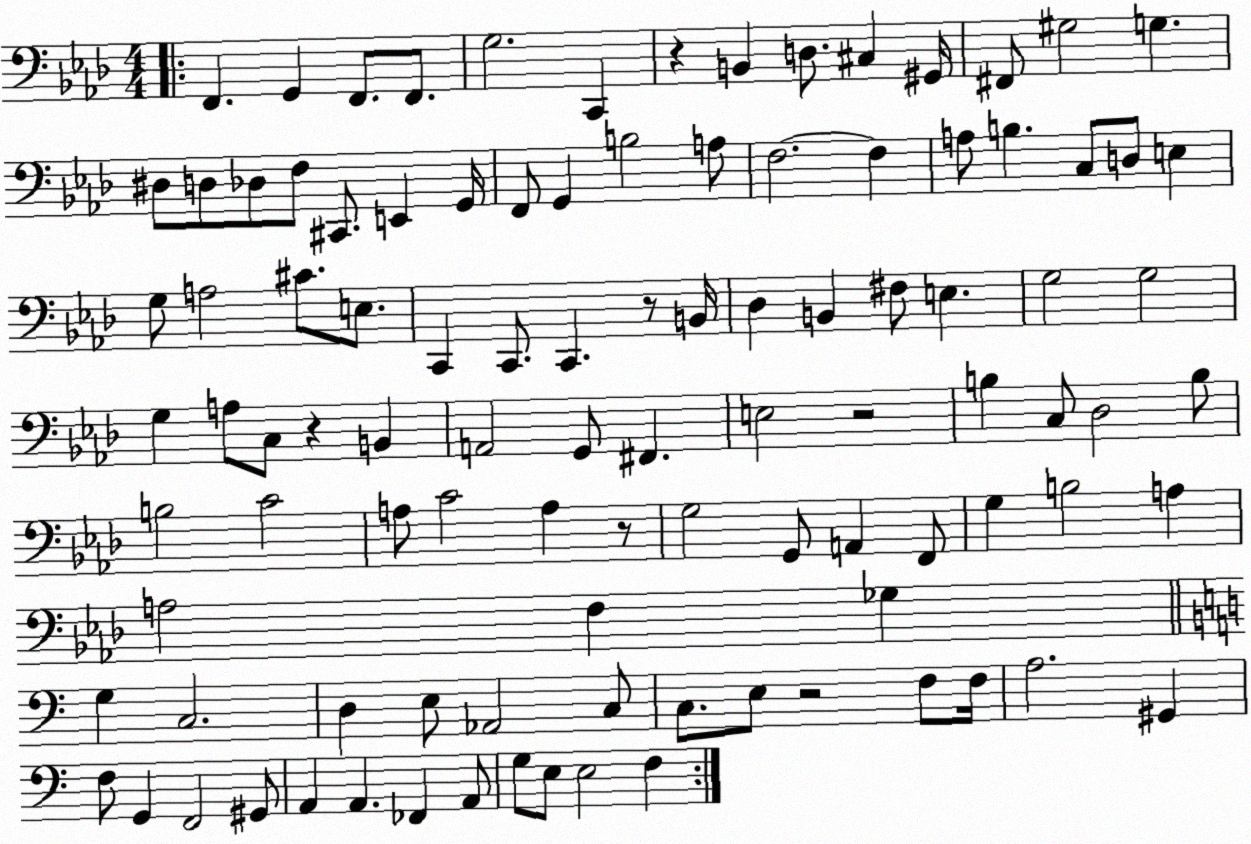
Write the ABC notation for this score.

X:1
T:
M:4/4
L:1/8
K:Ab clef=bass
|: F,,3 G,,2 F,,3/2 F,,3/2 | G,6 C,,2 | z2 =B,,2 =D,3/2 ^C,2 ^G,,/2 | ^F,, ^G,4 =G,3 |
^D, =D, _D, F, ^C,,3/2 =E,,2 G,,/2 | F,, G,,2 =B,4 =A, | F,6- F,2 | =A, =B,3 C, =D, =E,2 |
G, =A,4 ^C3/2 =E,3/2 | C,,2 C,,3/2 C,,3 z =B,,/2 | D,2 =B,,2 ^F, =E,3 | G,4 G,4 |
G,2 =A, C, z2 =B,,2 | =A,,4 G,, ^F,,3 | =E,4 z4 | =B,2 C, D,4 =B, |
=B,4 C4 | =A, C4 =A,2 z | G,4 G,, =A,,2 F,, | G,2 =B,4 =A,2 |
=A,4 F,2 _G,2 ||
K:C clef=bass
G,2 C,6 | D,2 E, _A,,4 C, | C,3/2 E, z4 F, F,/2 | A,6 ^G,,2 |
F, G,,2 F,,4 ^G,, | A,,2 A,,3 _F,,2 A,, | G, E, E,4 F,2 :|